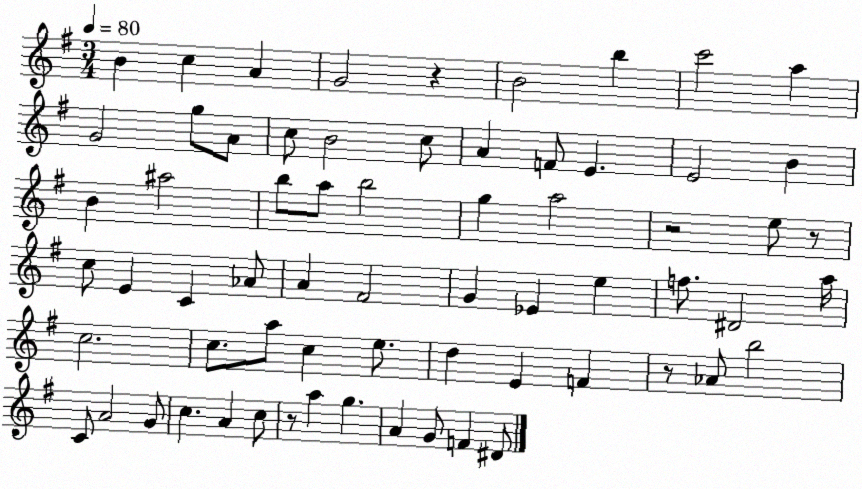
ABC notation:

X:1
T:
M:3/4
L:1/8
Q:1/4=80
K:G
B2 c2 A2 | G4 z2 | B4 b2 | c'4 a2 |
G4 g A | c B4 c | A2 =F E3 | E4 B2 |
B2 ^a4 | b a b4 | g2 a4 | z4 e z |
c E2 C2 _A | A2 F4 | G2 _E2 =e2 | =f3/2 ^D4 a/2 |
c6 | c3/2 a c2 e3/2 | d2 E2 =F2 | z _A b4 |
C A4 G | c3 A2 c | z a2 g3 | A2 G =F2 ^D |]